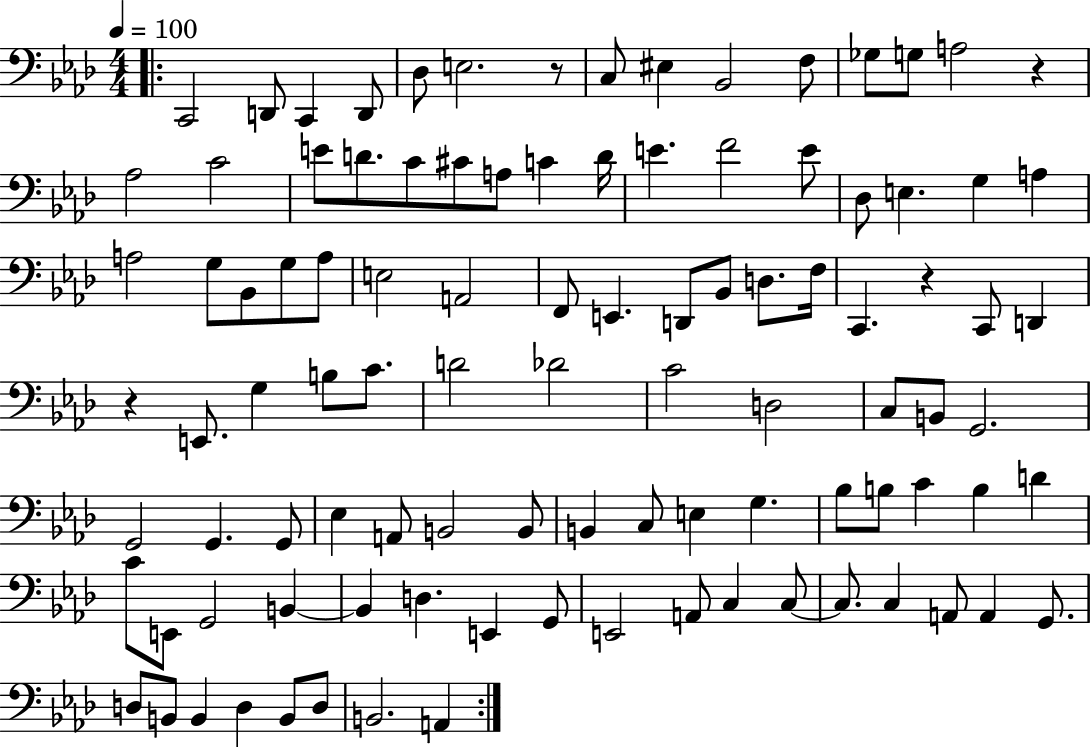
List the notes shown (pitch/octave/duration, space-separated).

C2/h D2/e C2/q D2/e Db3/e E3/h. R/e C3/e E#3/q Bb2/h F3/e Gb3/e G3/e A3/h R/q Ab3/h C4/h E4/e D4/e. C4/e C#4/e A3/e C4/q D4/s E4/q. F4/h E4/e Db3/e E3/q. G3/q A3/q A3/h G3/e Bb2/e G3/e A3/e E3/h A2/h F2/e E2/q. D2/e Bb2/e D3/e. F3/s C2/q. R/q C2/e D2/q R/q E2/e. G3/q B3/e C4/e. D4/h Db4/h C4/h D3/h C3/e B2/e G2/h. G2/h G2/q. G2/e Eb3/q A2/e B2/h B2/e B2/q C3/e E3/q G3/q. Bb3/e B3/e C4/q B3/q D4/q C4/e E2/e G2/h B2/q B2/q D3/q. E2/q G2/e E2/h A2/e C3/q C3/e C3/e. C3/q A2/e A2/q G2/e. D3/e B2/e B2/q D3/q B2/e D3/e B2/h. A2/q